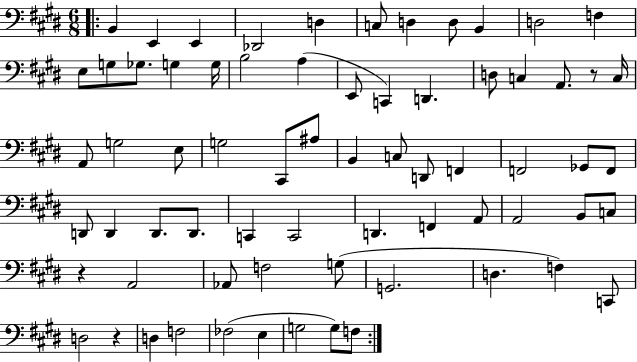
B2/q E2/q E2/q Db2/h D3/q C3/e D3/q D3/e B2/q D3/h F3/q E3/e G3/e Gb3/e. G3/q G3/s B3/h A3/q E2/e C2/q D2/q. D3/e C3/q A2/e. R/e C3/s A2/e G3/h E3/e G3/h C#2/e A#3/e B2/q C3/e D2/e F2/q F2/h Gb2/e F2/e D2/e D2/q D2/e. D2/e. C2/q C2/h D2/q. F2/q A2/e A2/h B2/e C3/e R/q A2/h Ab2/e F3/h G3/e G2/h. D3/q. F3/q C2/e D3/h R/q D3/q F3/h Fb3/h E3/q G3/h G3/e F3/e